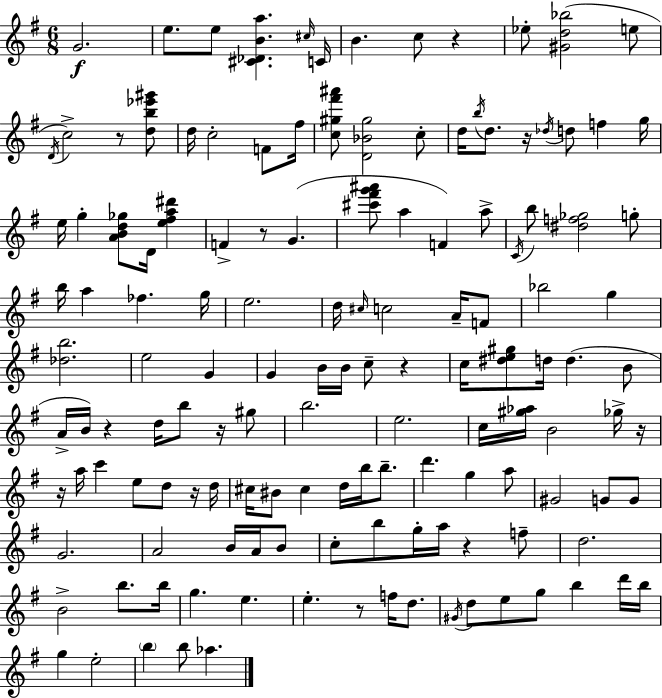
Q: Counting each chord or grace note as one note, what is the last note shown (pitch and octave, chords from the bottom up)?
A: Ab5